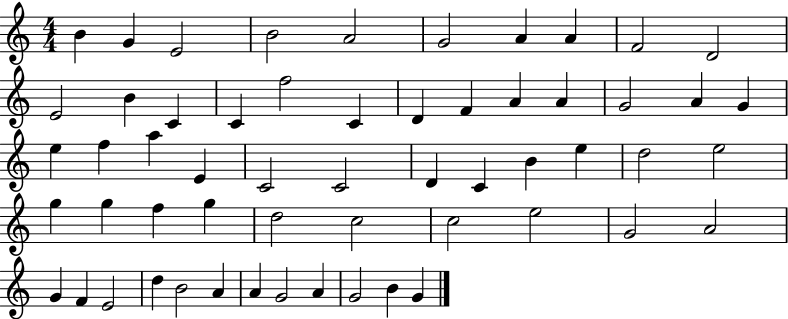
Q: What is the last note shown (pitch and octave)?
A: G4